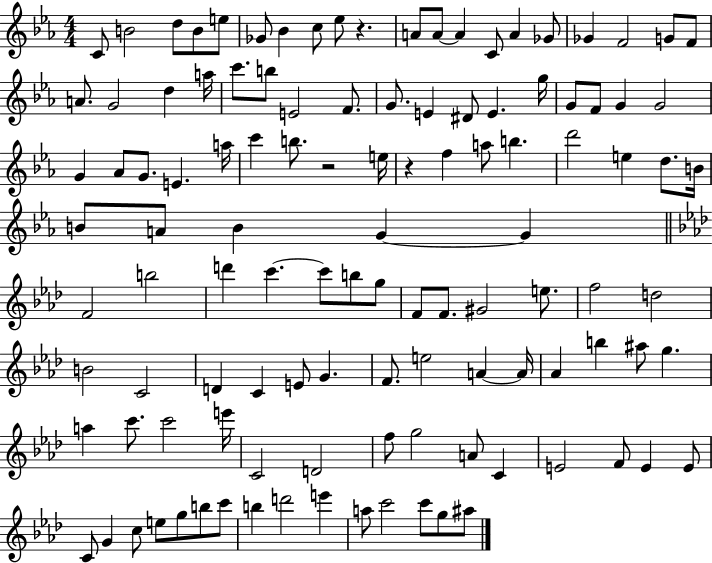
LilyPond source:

{
  \clef treble
  \numericTimeSignature
  \time 4/4
  \key ees \major
  c'8 b'2 d''8 b'8 e''8 | ges'8 bes'4 c''8 ees''8 r4. | a'8 a'8~ a'4 c'8 a'4 ges'8 | ges'4 f'2 g'8 f'8 | \break a'8. g'2 d''4 a''16 | c'''8. b''8 e'2 f'8. | g'8. e'4 dis'8 e'4. g''16 | g'8 f'8 g'4 g'2 | \break g'4 aes'8 g'8. e'4. a''16 | c'''4 b''8. r2 e''16 | r4 f''4 a''8 b''4. | d'''2 e''4 d''8. b'16 | \break b'8 a'8 b'4 g'4~ g'4 | \bar "||" \break \key f \minor f'2 b''2 | d'''4 c'''4.~ c'''8 b''8 g''8 | f'8 f'8. gis'2 e''8. | f''2 d''2 | \break b'2 c'2 | d'4 c'4 e'8 g'4. | f'8. e''2 a'4~ a'16 | aes'4 b''4 ais''8 g''4. | \break a''4 c'''8. c'''2 e'''16 | c'2 d'2 | f''8 g''2 a'8 c'4 | e'2 f'8 e'4 e'8 | \break c'8 g'4 c''8 e''8 g''8 b''8 c'''8 | b''4 d'''2 e'''4 | a''8 c'''2 c'''8 g''8 ais''8 | \bar "|."
}